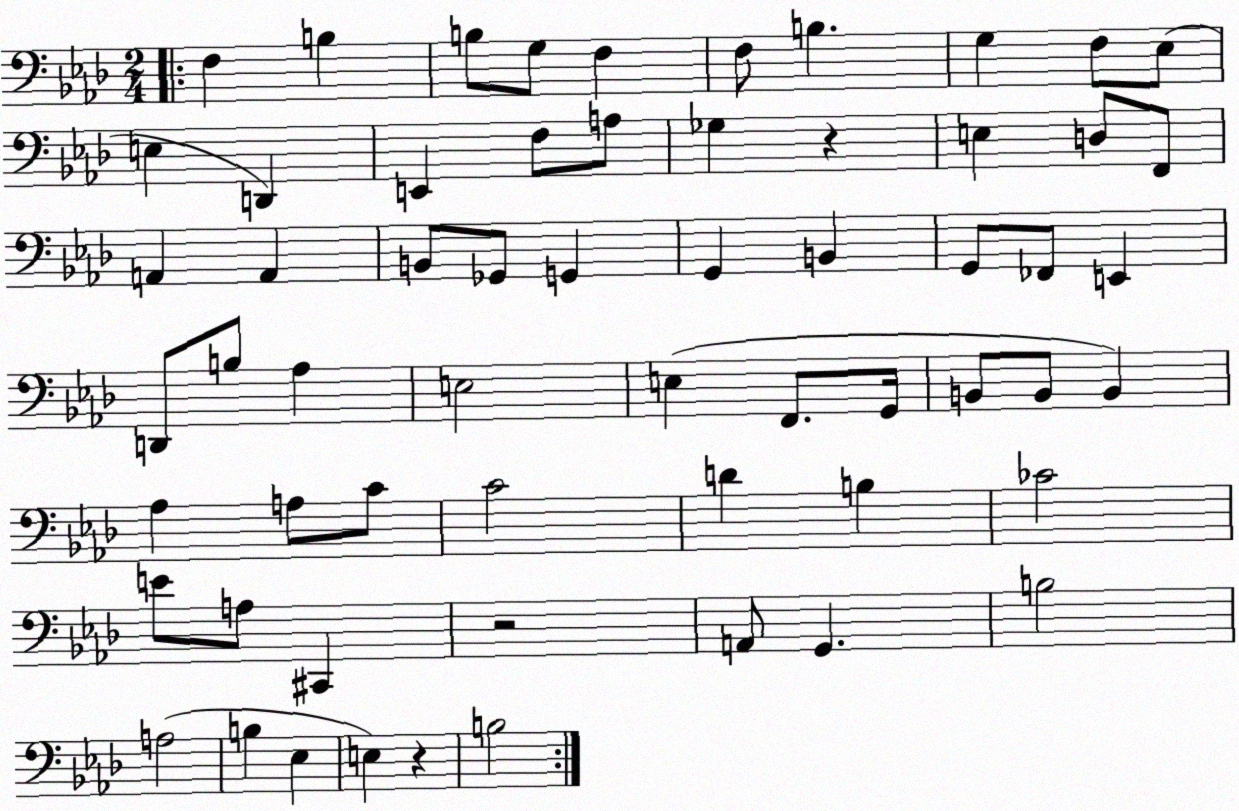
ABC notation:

X:1
T:
M:2/4
L:1/8
K:Ab clef=bass
|: F,2 =B,2 | =B, G, F,2 | F, =B,3 | G,2 F, (E, |
=E,2 =D,,2) | =E,,2 F, =A, | _G,2 z2 | =E,2 =D, F,, |
=A,,2 =A,,2 | =B,, _G,, =G,,2 | G,,2 =B,,2 | G,, _F,, =E,,2 |
=D,, =B, A,2 | =E,4 | (=E,2 F,,3/2 G,,/2 | =B,, =B,, =B,,2) |
A,2 =A, C | C4 | =D2 =B,2 | _C4 |
=E =A, ^C,,2 | z4 | =A,, G,,3 | =B,4 |
(=A,4 | =B,2 E,2 | =E,2) z2 | =B,4 :|